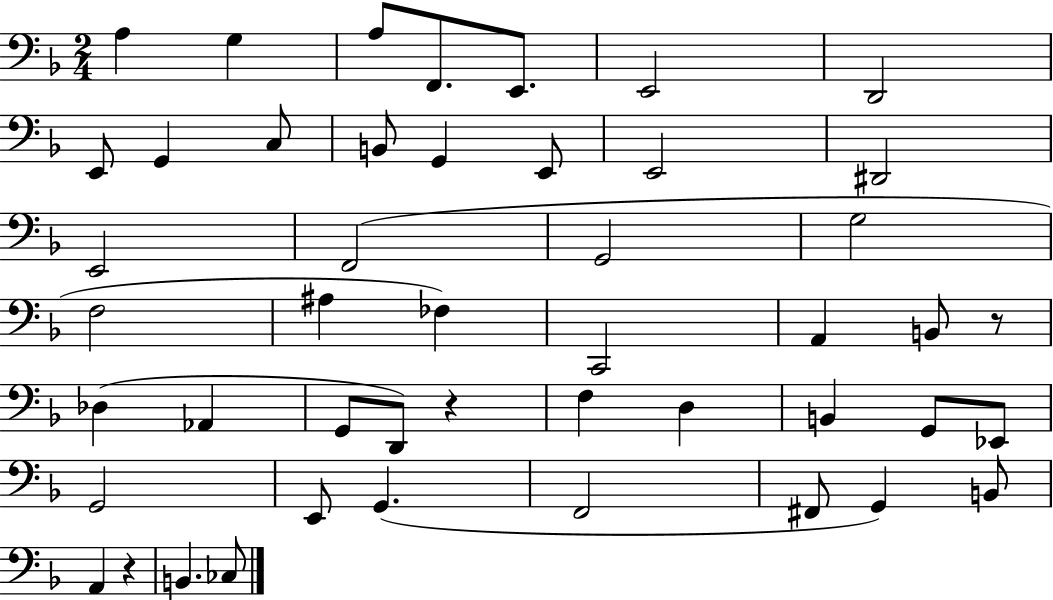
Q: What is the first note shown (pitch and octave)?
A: A3